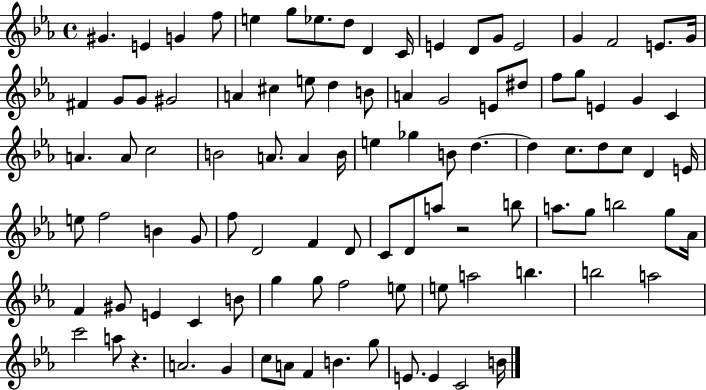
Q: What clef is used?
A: treble